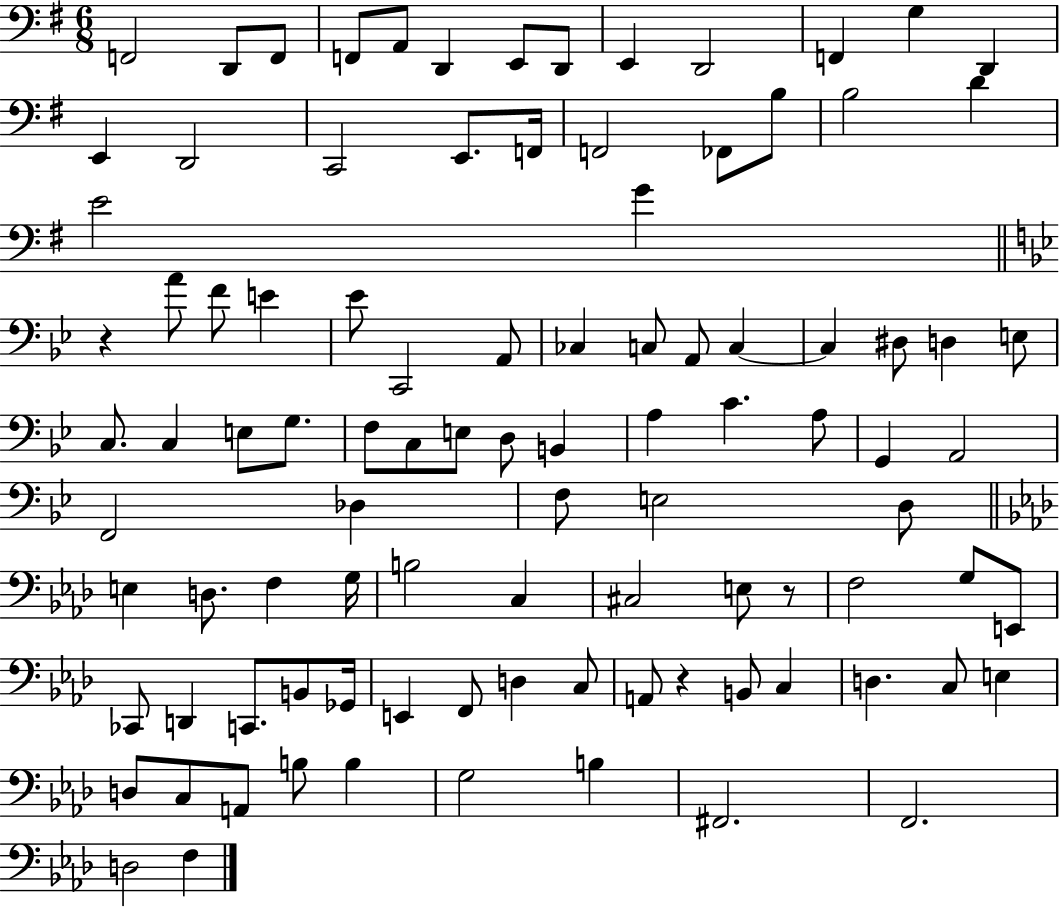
{
  \clef bass
  \numericTimeSignature
  \time 6/8
  \key g \major
  f,2 d,8 f,8 | f,8 a,8 d,4 e,8 d,8 | e,4 d,2 | f,4 g4 d,4 | \break e,4 d,2 | c,2 e,8. f,16 | f,2 fes,8 b8 | b2 d'4 | \break e'2 g'4 | \bar "||" \break \key bes \major r4 a'8 f'8 e'4 | ees'8 c,2 a,8 | ces4 c8 a,8 c4~ | c4 dis8 d4 e8 | \break c8. c4 e8 g8. | f8 c8 e8 d8 b,4 | a4 c'4. a8 | g,4 a,2 | \break f,2 des4 | f8 e2 d8 | \bar "||" \break \key f \minor e4 d8. f4 g16 | b2 c4 | cis2 e8 r8 | f2 g8 e,8 | \break ces,8 d,4 c,8. b,8 ges,16 | e,4 f,8 d4 c8 | a,8 r4 b,8 c4 | d4. c8 e4 | \break d8 c8 a,8 b8 b4 | g2 b4 | fis,2. | f,2. | \break d2 f4 | \bar "|."
}